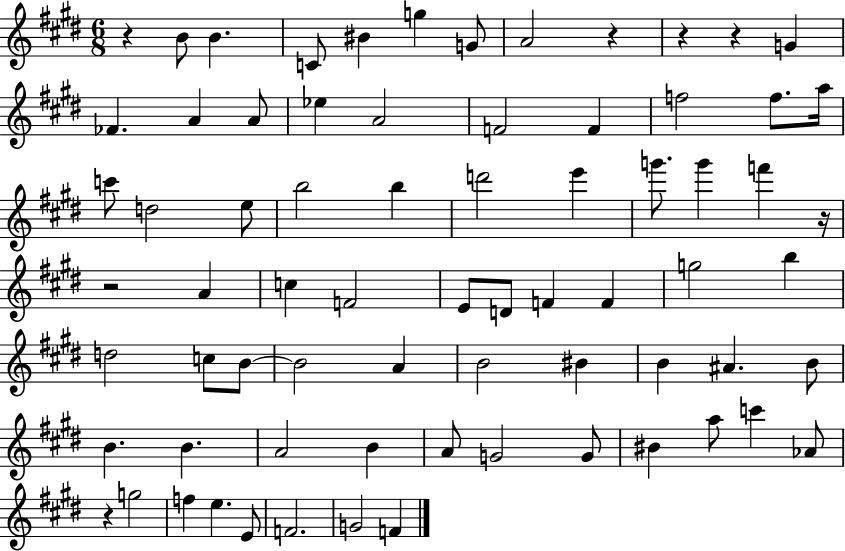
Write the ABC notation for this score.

X:1
T:
M:6/8
L:1/8
K:E
z2 B B3 | =C ^B2 =g2 =G | A4 z2 | z2 z2 =G2 |
_F3 A2 A | _e2 A4 | =F4 =F2 | =f4 =f3/2 a/2 |
=c' =d4 e | b4 b2 | =d'4 e'2 | =g'3/2 =g'2 =f'2 z/2 |
z4 A2 | =c2 =F4 | E =D =F2 =F2 | =g4 b2 |
=d4 =c B- | B4 A2 | B4 ^B2 | B2 ^A3 B |
B3 B3 | A4 B2 | A =G4 =G | ^B2 a =c'2 _A |
z2 =g4 | =f2 e3 E | =F6 | =G4 =F2 |]